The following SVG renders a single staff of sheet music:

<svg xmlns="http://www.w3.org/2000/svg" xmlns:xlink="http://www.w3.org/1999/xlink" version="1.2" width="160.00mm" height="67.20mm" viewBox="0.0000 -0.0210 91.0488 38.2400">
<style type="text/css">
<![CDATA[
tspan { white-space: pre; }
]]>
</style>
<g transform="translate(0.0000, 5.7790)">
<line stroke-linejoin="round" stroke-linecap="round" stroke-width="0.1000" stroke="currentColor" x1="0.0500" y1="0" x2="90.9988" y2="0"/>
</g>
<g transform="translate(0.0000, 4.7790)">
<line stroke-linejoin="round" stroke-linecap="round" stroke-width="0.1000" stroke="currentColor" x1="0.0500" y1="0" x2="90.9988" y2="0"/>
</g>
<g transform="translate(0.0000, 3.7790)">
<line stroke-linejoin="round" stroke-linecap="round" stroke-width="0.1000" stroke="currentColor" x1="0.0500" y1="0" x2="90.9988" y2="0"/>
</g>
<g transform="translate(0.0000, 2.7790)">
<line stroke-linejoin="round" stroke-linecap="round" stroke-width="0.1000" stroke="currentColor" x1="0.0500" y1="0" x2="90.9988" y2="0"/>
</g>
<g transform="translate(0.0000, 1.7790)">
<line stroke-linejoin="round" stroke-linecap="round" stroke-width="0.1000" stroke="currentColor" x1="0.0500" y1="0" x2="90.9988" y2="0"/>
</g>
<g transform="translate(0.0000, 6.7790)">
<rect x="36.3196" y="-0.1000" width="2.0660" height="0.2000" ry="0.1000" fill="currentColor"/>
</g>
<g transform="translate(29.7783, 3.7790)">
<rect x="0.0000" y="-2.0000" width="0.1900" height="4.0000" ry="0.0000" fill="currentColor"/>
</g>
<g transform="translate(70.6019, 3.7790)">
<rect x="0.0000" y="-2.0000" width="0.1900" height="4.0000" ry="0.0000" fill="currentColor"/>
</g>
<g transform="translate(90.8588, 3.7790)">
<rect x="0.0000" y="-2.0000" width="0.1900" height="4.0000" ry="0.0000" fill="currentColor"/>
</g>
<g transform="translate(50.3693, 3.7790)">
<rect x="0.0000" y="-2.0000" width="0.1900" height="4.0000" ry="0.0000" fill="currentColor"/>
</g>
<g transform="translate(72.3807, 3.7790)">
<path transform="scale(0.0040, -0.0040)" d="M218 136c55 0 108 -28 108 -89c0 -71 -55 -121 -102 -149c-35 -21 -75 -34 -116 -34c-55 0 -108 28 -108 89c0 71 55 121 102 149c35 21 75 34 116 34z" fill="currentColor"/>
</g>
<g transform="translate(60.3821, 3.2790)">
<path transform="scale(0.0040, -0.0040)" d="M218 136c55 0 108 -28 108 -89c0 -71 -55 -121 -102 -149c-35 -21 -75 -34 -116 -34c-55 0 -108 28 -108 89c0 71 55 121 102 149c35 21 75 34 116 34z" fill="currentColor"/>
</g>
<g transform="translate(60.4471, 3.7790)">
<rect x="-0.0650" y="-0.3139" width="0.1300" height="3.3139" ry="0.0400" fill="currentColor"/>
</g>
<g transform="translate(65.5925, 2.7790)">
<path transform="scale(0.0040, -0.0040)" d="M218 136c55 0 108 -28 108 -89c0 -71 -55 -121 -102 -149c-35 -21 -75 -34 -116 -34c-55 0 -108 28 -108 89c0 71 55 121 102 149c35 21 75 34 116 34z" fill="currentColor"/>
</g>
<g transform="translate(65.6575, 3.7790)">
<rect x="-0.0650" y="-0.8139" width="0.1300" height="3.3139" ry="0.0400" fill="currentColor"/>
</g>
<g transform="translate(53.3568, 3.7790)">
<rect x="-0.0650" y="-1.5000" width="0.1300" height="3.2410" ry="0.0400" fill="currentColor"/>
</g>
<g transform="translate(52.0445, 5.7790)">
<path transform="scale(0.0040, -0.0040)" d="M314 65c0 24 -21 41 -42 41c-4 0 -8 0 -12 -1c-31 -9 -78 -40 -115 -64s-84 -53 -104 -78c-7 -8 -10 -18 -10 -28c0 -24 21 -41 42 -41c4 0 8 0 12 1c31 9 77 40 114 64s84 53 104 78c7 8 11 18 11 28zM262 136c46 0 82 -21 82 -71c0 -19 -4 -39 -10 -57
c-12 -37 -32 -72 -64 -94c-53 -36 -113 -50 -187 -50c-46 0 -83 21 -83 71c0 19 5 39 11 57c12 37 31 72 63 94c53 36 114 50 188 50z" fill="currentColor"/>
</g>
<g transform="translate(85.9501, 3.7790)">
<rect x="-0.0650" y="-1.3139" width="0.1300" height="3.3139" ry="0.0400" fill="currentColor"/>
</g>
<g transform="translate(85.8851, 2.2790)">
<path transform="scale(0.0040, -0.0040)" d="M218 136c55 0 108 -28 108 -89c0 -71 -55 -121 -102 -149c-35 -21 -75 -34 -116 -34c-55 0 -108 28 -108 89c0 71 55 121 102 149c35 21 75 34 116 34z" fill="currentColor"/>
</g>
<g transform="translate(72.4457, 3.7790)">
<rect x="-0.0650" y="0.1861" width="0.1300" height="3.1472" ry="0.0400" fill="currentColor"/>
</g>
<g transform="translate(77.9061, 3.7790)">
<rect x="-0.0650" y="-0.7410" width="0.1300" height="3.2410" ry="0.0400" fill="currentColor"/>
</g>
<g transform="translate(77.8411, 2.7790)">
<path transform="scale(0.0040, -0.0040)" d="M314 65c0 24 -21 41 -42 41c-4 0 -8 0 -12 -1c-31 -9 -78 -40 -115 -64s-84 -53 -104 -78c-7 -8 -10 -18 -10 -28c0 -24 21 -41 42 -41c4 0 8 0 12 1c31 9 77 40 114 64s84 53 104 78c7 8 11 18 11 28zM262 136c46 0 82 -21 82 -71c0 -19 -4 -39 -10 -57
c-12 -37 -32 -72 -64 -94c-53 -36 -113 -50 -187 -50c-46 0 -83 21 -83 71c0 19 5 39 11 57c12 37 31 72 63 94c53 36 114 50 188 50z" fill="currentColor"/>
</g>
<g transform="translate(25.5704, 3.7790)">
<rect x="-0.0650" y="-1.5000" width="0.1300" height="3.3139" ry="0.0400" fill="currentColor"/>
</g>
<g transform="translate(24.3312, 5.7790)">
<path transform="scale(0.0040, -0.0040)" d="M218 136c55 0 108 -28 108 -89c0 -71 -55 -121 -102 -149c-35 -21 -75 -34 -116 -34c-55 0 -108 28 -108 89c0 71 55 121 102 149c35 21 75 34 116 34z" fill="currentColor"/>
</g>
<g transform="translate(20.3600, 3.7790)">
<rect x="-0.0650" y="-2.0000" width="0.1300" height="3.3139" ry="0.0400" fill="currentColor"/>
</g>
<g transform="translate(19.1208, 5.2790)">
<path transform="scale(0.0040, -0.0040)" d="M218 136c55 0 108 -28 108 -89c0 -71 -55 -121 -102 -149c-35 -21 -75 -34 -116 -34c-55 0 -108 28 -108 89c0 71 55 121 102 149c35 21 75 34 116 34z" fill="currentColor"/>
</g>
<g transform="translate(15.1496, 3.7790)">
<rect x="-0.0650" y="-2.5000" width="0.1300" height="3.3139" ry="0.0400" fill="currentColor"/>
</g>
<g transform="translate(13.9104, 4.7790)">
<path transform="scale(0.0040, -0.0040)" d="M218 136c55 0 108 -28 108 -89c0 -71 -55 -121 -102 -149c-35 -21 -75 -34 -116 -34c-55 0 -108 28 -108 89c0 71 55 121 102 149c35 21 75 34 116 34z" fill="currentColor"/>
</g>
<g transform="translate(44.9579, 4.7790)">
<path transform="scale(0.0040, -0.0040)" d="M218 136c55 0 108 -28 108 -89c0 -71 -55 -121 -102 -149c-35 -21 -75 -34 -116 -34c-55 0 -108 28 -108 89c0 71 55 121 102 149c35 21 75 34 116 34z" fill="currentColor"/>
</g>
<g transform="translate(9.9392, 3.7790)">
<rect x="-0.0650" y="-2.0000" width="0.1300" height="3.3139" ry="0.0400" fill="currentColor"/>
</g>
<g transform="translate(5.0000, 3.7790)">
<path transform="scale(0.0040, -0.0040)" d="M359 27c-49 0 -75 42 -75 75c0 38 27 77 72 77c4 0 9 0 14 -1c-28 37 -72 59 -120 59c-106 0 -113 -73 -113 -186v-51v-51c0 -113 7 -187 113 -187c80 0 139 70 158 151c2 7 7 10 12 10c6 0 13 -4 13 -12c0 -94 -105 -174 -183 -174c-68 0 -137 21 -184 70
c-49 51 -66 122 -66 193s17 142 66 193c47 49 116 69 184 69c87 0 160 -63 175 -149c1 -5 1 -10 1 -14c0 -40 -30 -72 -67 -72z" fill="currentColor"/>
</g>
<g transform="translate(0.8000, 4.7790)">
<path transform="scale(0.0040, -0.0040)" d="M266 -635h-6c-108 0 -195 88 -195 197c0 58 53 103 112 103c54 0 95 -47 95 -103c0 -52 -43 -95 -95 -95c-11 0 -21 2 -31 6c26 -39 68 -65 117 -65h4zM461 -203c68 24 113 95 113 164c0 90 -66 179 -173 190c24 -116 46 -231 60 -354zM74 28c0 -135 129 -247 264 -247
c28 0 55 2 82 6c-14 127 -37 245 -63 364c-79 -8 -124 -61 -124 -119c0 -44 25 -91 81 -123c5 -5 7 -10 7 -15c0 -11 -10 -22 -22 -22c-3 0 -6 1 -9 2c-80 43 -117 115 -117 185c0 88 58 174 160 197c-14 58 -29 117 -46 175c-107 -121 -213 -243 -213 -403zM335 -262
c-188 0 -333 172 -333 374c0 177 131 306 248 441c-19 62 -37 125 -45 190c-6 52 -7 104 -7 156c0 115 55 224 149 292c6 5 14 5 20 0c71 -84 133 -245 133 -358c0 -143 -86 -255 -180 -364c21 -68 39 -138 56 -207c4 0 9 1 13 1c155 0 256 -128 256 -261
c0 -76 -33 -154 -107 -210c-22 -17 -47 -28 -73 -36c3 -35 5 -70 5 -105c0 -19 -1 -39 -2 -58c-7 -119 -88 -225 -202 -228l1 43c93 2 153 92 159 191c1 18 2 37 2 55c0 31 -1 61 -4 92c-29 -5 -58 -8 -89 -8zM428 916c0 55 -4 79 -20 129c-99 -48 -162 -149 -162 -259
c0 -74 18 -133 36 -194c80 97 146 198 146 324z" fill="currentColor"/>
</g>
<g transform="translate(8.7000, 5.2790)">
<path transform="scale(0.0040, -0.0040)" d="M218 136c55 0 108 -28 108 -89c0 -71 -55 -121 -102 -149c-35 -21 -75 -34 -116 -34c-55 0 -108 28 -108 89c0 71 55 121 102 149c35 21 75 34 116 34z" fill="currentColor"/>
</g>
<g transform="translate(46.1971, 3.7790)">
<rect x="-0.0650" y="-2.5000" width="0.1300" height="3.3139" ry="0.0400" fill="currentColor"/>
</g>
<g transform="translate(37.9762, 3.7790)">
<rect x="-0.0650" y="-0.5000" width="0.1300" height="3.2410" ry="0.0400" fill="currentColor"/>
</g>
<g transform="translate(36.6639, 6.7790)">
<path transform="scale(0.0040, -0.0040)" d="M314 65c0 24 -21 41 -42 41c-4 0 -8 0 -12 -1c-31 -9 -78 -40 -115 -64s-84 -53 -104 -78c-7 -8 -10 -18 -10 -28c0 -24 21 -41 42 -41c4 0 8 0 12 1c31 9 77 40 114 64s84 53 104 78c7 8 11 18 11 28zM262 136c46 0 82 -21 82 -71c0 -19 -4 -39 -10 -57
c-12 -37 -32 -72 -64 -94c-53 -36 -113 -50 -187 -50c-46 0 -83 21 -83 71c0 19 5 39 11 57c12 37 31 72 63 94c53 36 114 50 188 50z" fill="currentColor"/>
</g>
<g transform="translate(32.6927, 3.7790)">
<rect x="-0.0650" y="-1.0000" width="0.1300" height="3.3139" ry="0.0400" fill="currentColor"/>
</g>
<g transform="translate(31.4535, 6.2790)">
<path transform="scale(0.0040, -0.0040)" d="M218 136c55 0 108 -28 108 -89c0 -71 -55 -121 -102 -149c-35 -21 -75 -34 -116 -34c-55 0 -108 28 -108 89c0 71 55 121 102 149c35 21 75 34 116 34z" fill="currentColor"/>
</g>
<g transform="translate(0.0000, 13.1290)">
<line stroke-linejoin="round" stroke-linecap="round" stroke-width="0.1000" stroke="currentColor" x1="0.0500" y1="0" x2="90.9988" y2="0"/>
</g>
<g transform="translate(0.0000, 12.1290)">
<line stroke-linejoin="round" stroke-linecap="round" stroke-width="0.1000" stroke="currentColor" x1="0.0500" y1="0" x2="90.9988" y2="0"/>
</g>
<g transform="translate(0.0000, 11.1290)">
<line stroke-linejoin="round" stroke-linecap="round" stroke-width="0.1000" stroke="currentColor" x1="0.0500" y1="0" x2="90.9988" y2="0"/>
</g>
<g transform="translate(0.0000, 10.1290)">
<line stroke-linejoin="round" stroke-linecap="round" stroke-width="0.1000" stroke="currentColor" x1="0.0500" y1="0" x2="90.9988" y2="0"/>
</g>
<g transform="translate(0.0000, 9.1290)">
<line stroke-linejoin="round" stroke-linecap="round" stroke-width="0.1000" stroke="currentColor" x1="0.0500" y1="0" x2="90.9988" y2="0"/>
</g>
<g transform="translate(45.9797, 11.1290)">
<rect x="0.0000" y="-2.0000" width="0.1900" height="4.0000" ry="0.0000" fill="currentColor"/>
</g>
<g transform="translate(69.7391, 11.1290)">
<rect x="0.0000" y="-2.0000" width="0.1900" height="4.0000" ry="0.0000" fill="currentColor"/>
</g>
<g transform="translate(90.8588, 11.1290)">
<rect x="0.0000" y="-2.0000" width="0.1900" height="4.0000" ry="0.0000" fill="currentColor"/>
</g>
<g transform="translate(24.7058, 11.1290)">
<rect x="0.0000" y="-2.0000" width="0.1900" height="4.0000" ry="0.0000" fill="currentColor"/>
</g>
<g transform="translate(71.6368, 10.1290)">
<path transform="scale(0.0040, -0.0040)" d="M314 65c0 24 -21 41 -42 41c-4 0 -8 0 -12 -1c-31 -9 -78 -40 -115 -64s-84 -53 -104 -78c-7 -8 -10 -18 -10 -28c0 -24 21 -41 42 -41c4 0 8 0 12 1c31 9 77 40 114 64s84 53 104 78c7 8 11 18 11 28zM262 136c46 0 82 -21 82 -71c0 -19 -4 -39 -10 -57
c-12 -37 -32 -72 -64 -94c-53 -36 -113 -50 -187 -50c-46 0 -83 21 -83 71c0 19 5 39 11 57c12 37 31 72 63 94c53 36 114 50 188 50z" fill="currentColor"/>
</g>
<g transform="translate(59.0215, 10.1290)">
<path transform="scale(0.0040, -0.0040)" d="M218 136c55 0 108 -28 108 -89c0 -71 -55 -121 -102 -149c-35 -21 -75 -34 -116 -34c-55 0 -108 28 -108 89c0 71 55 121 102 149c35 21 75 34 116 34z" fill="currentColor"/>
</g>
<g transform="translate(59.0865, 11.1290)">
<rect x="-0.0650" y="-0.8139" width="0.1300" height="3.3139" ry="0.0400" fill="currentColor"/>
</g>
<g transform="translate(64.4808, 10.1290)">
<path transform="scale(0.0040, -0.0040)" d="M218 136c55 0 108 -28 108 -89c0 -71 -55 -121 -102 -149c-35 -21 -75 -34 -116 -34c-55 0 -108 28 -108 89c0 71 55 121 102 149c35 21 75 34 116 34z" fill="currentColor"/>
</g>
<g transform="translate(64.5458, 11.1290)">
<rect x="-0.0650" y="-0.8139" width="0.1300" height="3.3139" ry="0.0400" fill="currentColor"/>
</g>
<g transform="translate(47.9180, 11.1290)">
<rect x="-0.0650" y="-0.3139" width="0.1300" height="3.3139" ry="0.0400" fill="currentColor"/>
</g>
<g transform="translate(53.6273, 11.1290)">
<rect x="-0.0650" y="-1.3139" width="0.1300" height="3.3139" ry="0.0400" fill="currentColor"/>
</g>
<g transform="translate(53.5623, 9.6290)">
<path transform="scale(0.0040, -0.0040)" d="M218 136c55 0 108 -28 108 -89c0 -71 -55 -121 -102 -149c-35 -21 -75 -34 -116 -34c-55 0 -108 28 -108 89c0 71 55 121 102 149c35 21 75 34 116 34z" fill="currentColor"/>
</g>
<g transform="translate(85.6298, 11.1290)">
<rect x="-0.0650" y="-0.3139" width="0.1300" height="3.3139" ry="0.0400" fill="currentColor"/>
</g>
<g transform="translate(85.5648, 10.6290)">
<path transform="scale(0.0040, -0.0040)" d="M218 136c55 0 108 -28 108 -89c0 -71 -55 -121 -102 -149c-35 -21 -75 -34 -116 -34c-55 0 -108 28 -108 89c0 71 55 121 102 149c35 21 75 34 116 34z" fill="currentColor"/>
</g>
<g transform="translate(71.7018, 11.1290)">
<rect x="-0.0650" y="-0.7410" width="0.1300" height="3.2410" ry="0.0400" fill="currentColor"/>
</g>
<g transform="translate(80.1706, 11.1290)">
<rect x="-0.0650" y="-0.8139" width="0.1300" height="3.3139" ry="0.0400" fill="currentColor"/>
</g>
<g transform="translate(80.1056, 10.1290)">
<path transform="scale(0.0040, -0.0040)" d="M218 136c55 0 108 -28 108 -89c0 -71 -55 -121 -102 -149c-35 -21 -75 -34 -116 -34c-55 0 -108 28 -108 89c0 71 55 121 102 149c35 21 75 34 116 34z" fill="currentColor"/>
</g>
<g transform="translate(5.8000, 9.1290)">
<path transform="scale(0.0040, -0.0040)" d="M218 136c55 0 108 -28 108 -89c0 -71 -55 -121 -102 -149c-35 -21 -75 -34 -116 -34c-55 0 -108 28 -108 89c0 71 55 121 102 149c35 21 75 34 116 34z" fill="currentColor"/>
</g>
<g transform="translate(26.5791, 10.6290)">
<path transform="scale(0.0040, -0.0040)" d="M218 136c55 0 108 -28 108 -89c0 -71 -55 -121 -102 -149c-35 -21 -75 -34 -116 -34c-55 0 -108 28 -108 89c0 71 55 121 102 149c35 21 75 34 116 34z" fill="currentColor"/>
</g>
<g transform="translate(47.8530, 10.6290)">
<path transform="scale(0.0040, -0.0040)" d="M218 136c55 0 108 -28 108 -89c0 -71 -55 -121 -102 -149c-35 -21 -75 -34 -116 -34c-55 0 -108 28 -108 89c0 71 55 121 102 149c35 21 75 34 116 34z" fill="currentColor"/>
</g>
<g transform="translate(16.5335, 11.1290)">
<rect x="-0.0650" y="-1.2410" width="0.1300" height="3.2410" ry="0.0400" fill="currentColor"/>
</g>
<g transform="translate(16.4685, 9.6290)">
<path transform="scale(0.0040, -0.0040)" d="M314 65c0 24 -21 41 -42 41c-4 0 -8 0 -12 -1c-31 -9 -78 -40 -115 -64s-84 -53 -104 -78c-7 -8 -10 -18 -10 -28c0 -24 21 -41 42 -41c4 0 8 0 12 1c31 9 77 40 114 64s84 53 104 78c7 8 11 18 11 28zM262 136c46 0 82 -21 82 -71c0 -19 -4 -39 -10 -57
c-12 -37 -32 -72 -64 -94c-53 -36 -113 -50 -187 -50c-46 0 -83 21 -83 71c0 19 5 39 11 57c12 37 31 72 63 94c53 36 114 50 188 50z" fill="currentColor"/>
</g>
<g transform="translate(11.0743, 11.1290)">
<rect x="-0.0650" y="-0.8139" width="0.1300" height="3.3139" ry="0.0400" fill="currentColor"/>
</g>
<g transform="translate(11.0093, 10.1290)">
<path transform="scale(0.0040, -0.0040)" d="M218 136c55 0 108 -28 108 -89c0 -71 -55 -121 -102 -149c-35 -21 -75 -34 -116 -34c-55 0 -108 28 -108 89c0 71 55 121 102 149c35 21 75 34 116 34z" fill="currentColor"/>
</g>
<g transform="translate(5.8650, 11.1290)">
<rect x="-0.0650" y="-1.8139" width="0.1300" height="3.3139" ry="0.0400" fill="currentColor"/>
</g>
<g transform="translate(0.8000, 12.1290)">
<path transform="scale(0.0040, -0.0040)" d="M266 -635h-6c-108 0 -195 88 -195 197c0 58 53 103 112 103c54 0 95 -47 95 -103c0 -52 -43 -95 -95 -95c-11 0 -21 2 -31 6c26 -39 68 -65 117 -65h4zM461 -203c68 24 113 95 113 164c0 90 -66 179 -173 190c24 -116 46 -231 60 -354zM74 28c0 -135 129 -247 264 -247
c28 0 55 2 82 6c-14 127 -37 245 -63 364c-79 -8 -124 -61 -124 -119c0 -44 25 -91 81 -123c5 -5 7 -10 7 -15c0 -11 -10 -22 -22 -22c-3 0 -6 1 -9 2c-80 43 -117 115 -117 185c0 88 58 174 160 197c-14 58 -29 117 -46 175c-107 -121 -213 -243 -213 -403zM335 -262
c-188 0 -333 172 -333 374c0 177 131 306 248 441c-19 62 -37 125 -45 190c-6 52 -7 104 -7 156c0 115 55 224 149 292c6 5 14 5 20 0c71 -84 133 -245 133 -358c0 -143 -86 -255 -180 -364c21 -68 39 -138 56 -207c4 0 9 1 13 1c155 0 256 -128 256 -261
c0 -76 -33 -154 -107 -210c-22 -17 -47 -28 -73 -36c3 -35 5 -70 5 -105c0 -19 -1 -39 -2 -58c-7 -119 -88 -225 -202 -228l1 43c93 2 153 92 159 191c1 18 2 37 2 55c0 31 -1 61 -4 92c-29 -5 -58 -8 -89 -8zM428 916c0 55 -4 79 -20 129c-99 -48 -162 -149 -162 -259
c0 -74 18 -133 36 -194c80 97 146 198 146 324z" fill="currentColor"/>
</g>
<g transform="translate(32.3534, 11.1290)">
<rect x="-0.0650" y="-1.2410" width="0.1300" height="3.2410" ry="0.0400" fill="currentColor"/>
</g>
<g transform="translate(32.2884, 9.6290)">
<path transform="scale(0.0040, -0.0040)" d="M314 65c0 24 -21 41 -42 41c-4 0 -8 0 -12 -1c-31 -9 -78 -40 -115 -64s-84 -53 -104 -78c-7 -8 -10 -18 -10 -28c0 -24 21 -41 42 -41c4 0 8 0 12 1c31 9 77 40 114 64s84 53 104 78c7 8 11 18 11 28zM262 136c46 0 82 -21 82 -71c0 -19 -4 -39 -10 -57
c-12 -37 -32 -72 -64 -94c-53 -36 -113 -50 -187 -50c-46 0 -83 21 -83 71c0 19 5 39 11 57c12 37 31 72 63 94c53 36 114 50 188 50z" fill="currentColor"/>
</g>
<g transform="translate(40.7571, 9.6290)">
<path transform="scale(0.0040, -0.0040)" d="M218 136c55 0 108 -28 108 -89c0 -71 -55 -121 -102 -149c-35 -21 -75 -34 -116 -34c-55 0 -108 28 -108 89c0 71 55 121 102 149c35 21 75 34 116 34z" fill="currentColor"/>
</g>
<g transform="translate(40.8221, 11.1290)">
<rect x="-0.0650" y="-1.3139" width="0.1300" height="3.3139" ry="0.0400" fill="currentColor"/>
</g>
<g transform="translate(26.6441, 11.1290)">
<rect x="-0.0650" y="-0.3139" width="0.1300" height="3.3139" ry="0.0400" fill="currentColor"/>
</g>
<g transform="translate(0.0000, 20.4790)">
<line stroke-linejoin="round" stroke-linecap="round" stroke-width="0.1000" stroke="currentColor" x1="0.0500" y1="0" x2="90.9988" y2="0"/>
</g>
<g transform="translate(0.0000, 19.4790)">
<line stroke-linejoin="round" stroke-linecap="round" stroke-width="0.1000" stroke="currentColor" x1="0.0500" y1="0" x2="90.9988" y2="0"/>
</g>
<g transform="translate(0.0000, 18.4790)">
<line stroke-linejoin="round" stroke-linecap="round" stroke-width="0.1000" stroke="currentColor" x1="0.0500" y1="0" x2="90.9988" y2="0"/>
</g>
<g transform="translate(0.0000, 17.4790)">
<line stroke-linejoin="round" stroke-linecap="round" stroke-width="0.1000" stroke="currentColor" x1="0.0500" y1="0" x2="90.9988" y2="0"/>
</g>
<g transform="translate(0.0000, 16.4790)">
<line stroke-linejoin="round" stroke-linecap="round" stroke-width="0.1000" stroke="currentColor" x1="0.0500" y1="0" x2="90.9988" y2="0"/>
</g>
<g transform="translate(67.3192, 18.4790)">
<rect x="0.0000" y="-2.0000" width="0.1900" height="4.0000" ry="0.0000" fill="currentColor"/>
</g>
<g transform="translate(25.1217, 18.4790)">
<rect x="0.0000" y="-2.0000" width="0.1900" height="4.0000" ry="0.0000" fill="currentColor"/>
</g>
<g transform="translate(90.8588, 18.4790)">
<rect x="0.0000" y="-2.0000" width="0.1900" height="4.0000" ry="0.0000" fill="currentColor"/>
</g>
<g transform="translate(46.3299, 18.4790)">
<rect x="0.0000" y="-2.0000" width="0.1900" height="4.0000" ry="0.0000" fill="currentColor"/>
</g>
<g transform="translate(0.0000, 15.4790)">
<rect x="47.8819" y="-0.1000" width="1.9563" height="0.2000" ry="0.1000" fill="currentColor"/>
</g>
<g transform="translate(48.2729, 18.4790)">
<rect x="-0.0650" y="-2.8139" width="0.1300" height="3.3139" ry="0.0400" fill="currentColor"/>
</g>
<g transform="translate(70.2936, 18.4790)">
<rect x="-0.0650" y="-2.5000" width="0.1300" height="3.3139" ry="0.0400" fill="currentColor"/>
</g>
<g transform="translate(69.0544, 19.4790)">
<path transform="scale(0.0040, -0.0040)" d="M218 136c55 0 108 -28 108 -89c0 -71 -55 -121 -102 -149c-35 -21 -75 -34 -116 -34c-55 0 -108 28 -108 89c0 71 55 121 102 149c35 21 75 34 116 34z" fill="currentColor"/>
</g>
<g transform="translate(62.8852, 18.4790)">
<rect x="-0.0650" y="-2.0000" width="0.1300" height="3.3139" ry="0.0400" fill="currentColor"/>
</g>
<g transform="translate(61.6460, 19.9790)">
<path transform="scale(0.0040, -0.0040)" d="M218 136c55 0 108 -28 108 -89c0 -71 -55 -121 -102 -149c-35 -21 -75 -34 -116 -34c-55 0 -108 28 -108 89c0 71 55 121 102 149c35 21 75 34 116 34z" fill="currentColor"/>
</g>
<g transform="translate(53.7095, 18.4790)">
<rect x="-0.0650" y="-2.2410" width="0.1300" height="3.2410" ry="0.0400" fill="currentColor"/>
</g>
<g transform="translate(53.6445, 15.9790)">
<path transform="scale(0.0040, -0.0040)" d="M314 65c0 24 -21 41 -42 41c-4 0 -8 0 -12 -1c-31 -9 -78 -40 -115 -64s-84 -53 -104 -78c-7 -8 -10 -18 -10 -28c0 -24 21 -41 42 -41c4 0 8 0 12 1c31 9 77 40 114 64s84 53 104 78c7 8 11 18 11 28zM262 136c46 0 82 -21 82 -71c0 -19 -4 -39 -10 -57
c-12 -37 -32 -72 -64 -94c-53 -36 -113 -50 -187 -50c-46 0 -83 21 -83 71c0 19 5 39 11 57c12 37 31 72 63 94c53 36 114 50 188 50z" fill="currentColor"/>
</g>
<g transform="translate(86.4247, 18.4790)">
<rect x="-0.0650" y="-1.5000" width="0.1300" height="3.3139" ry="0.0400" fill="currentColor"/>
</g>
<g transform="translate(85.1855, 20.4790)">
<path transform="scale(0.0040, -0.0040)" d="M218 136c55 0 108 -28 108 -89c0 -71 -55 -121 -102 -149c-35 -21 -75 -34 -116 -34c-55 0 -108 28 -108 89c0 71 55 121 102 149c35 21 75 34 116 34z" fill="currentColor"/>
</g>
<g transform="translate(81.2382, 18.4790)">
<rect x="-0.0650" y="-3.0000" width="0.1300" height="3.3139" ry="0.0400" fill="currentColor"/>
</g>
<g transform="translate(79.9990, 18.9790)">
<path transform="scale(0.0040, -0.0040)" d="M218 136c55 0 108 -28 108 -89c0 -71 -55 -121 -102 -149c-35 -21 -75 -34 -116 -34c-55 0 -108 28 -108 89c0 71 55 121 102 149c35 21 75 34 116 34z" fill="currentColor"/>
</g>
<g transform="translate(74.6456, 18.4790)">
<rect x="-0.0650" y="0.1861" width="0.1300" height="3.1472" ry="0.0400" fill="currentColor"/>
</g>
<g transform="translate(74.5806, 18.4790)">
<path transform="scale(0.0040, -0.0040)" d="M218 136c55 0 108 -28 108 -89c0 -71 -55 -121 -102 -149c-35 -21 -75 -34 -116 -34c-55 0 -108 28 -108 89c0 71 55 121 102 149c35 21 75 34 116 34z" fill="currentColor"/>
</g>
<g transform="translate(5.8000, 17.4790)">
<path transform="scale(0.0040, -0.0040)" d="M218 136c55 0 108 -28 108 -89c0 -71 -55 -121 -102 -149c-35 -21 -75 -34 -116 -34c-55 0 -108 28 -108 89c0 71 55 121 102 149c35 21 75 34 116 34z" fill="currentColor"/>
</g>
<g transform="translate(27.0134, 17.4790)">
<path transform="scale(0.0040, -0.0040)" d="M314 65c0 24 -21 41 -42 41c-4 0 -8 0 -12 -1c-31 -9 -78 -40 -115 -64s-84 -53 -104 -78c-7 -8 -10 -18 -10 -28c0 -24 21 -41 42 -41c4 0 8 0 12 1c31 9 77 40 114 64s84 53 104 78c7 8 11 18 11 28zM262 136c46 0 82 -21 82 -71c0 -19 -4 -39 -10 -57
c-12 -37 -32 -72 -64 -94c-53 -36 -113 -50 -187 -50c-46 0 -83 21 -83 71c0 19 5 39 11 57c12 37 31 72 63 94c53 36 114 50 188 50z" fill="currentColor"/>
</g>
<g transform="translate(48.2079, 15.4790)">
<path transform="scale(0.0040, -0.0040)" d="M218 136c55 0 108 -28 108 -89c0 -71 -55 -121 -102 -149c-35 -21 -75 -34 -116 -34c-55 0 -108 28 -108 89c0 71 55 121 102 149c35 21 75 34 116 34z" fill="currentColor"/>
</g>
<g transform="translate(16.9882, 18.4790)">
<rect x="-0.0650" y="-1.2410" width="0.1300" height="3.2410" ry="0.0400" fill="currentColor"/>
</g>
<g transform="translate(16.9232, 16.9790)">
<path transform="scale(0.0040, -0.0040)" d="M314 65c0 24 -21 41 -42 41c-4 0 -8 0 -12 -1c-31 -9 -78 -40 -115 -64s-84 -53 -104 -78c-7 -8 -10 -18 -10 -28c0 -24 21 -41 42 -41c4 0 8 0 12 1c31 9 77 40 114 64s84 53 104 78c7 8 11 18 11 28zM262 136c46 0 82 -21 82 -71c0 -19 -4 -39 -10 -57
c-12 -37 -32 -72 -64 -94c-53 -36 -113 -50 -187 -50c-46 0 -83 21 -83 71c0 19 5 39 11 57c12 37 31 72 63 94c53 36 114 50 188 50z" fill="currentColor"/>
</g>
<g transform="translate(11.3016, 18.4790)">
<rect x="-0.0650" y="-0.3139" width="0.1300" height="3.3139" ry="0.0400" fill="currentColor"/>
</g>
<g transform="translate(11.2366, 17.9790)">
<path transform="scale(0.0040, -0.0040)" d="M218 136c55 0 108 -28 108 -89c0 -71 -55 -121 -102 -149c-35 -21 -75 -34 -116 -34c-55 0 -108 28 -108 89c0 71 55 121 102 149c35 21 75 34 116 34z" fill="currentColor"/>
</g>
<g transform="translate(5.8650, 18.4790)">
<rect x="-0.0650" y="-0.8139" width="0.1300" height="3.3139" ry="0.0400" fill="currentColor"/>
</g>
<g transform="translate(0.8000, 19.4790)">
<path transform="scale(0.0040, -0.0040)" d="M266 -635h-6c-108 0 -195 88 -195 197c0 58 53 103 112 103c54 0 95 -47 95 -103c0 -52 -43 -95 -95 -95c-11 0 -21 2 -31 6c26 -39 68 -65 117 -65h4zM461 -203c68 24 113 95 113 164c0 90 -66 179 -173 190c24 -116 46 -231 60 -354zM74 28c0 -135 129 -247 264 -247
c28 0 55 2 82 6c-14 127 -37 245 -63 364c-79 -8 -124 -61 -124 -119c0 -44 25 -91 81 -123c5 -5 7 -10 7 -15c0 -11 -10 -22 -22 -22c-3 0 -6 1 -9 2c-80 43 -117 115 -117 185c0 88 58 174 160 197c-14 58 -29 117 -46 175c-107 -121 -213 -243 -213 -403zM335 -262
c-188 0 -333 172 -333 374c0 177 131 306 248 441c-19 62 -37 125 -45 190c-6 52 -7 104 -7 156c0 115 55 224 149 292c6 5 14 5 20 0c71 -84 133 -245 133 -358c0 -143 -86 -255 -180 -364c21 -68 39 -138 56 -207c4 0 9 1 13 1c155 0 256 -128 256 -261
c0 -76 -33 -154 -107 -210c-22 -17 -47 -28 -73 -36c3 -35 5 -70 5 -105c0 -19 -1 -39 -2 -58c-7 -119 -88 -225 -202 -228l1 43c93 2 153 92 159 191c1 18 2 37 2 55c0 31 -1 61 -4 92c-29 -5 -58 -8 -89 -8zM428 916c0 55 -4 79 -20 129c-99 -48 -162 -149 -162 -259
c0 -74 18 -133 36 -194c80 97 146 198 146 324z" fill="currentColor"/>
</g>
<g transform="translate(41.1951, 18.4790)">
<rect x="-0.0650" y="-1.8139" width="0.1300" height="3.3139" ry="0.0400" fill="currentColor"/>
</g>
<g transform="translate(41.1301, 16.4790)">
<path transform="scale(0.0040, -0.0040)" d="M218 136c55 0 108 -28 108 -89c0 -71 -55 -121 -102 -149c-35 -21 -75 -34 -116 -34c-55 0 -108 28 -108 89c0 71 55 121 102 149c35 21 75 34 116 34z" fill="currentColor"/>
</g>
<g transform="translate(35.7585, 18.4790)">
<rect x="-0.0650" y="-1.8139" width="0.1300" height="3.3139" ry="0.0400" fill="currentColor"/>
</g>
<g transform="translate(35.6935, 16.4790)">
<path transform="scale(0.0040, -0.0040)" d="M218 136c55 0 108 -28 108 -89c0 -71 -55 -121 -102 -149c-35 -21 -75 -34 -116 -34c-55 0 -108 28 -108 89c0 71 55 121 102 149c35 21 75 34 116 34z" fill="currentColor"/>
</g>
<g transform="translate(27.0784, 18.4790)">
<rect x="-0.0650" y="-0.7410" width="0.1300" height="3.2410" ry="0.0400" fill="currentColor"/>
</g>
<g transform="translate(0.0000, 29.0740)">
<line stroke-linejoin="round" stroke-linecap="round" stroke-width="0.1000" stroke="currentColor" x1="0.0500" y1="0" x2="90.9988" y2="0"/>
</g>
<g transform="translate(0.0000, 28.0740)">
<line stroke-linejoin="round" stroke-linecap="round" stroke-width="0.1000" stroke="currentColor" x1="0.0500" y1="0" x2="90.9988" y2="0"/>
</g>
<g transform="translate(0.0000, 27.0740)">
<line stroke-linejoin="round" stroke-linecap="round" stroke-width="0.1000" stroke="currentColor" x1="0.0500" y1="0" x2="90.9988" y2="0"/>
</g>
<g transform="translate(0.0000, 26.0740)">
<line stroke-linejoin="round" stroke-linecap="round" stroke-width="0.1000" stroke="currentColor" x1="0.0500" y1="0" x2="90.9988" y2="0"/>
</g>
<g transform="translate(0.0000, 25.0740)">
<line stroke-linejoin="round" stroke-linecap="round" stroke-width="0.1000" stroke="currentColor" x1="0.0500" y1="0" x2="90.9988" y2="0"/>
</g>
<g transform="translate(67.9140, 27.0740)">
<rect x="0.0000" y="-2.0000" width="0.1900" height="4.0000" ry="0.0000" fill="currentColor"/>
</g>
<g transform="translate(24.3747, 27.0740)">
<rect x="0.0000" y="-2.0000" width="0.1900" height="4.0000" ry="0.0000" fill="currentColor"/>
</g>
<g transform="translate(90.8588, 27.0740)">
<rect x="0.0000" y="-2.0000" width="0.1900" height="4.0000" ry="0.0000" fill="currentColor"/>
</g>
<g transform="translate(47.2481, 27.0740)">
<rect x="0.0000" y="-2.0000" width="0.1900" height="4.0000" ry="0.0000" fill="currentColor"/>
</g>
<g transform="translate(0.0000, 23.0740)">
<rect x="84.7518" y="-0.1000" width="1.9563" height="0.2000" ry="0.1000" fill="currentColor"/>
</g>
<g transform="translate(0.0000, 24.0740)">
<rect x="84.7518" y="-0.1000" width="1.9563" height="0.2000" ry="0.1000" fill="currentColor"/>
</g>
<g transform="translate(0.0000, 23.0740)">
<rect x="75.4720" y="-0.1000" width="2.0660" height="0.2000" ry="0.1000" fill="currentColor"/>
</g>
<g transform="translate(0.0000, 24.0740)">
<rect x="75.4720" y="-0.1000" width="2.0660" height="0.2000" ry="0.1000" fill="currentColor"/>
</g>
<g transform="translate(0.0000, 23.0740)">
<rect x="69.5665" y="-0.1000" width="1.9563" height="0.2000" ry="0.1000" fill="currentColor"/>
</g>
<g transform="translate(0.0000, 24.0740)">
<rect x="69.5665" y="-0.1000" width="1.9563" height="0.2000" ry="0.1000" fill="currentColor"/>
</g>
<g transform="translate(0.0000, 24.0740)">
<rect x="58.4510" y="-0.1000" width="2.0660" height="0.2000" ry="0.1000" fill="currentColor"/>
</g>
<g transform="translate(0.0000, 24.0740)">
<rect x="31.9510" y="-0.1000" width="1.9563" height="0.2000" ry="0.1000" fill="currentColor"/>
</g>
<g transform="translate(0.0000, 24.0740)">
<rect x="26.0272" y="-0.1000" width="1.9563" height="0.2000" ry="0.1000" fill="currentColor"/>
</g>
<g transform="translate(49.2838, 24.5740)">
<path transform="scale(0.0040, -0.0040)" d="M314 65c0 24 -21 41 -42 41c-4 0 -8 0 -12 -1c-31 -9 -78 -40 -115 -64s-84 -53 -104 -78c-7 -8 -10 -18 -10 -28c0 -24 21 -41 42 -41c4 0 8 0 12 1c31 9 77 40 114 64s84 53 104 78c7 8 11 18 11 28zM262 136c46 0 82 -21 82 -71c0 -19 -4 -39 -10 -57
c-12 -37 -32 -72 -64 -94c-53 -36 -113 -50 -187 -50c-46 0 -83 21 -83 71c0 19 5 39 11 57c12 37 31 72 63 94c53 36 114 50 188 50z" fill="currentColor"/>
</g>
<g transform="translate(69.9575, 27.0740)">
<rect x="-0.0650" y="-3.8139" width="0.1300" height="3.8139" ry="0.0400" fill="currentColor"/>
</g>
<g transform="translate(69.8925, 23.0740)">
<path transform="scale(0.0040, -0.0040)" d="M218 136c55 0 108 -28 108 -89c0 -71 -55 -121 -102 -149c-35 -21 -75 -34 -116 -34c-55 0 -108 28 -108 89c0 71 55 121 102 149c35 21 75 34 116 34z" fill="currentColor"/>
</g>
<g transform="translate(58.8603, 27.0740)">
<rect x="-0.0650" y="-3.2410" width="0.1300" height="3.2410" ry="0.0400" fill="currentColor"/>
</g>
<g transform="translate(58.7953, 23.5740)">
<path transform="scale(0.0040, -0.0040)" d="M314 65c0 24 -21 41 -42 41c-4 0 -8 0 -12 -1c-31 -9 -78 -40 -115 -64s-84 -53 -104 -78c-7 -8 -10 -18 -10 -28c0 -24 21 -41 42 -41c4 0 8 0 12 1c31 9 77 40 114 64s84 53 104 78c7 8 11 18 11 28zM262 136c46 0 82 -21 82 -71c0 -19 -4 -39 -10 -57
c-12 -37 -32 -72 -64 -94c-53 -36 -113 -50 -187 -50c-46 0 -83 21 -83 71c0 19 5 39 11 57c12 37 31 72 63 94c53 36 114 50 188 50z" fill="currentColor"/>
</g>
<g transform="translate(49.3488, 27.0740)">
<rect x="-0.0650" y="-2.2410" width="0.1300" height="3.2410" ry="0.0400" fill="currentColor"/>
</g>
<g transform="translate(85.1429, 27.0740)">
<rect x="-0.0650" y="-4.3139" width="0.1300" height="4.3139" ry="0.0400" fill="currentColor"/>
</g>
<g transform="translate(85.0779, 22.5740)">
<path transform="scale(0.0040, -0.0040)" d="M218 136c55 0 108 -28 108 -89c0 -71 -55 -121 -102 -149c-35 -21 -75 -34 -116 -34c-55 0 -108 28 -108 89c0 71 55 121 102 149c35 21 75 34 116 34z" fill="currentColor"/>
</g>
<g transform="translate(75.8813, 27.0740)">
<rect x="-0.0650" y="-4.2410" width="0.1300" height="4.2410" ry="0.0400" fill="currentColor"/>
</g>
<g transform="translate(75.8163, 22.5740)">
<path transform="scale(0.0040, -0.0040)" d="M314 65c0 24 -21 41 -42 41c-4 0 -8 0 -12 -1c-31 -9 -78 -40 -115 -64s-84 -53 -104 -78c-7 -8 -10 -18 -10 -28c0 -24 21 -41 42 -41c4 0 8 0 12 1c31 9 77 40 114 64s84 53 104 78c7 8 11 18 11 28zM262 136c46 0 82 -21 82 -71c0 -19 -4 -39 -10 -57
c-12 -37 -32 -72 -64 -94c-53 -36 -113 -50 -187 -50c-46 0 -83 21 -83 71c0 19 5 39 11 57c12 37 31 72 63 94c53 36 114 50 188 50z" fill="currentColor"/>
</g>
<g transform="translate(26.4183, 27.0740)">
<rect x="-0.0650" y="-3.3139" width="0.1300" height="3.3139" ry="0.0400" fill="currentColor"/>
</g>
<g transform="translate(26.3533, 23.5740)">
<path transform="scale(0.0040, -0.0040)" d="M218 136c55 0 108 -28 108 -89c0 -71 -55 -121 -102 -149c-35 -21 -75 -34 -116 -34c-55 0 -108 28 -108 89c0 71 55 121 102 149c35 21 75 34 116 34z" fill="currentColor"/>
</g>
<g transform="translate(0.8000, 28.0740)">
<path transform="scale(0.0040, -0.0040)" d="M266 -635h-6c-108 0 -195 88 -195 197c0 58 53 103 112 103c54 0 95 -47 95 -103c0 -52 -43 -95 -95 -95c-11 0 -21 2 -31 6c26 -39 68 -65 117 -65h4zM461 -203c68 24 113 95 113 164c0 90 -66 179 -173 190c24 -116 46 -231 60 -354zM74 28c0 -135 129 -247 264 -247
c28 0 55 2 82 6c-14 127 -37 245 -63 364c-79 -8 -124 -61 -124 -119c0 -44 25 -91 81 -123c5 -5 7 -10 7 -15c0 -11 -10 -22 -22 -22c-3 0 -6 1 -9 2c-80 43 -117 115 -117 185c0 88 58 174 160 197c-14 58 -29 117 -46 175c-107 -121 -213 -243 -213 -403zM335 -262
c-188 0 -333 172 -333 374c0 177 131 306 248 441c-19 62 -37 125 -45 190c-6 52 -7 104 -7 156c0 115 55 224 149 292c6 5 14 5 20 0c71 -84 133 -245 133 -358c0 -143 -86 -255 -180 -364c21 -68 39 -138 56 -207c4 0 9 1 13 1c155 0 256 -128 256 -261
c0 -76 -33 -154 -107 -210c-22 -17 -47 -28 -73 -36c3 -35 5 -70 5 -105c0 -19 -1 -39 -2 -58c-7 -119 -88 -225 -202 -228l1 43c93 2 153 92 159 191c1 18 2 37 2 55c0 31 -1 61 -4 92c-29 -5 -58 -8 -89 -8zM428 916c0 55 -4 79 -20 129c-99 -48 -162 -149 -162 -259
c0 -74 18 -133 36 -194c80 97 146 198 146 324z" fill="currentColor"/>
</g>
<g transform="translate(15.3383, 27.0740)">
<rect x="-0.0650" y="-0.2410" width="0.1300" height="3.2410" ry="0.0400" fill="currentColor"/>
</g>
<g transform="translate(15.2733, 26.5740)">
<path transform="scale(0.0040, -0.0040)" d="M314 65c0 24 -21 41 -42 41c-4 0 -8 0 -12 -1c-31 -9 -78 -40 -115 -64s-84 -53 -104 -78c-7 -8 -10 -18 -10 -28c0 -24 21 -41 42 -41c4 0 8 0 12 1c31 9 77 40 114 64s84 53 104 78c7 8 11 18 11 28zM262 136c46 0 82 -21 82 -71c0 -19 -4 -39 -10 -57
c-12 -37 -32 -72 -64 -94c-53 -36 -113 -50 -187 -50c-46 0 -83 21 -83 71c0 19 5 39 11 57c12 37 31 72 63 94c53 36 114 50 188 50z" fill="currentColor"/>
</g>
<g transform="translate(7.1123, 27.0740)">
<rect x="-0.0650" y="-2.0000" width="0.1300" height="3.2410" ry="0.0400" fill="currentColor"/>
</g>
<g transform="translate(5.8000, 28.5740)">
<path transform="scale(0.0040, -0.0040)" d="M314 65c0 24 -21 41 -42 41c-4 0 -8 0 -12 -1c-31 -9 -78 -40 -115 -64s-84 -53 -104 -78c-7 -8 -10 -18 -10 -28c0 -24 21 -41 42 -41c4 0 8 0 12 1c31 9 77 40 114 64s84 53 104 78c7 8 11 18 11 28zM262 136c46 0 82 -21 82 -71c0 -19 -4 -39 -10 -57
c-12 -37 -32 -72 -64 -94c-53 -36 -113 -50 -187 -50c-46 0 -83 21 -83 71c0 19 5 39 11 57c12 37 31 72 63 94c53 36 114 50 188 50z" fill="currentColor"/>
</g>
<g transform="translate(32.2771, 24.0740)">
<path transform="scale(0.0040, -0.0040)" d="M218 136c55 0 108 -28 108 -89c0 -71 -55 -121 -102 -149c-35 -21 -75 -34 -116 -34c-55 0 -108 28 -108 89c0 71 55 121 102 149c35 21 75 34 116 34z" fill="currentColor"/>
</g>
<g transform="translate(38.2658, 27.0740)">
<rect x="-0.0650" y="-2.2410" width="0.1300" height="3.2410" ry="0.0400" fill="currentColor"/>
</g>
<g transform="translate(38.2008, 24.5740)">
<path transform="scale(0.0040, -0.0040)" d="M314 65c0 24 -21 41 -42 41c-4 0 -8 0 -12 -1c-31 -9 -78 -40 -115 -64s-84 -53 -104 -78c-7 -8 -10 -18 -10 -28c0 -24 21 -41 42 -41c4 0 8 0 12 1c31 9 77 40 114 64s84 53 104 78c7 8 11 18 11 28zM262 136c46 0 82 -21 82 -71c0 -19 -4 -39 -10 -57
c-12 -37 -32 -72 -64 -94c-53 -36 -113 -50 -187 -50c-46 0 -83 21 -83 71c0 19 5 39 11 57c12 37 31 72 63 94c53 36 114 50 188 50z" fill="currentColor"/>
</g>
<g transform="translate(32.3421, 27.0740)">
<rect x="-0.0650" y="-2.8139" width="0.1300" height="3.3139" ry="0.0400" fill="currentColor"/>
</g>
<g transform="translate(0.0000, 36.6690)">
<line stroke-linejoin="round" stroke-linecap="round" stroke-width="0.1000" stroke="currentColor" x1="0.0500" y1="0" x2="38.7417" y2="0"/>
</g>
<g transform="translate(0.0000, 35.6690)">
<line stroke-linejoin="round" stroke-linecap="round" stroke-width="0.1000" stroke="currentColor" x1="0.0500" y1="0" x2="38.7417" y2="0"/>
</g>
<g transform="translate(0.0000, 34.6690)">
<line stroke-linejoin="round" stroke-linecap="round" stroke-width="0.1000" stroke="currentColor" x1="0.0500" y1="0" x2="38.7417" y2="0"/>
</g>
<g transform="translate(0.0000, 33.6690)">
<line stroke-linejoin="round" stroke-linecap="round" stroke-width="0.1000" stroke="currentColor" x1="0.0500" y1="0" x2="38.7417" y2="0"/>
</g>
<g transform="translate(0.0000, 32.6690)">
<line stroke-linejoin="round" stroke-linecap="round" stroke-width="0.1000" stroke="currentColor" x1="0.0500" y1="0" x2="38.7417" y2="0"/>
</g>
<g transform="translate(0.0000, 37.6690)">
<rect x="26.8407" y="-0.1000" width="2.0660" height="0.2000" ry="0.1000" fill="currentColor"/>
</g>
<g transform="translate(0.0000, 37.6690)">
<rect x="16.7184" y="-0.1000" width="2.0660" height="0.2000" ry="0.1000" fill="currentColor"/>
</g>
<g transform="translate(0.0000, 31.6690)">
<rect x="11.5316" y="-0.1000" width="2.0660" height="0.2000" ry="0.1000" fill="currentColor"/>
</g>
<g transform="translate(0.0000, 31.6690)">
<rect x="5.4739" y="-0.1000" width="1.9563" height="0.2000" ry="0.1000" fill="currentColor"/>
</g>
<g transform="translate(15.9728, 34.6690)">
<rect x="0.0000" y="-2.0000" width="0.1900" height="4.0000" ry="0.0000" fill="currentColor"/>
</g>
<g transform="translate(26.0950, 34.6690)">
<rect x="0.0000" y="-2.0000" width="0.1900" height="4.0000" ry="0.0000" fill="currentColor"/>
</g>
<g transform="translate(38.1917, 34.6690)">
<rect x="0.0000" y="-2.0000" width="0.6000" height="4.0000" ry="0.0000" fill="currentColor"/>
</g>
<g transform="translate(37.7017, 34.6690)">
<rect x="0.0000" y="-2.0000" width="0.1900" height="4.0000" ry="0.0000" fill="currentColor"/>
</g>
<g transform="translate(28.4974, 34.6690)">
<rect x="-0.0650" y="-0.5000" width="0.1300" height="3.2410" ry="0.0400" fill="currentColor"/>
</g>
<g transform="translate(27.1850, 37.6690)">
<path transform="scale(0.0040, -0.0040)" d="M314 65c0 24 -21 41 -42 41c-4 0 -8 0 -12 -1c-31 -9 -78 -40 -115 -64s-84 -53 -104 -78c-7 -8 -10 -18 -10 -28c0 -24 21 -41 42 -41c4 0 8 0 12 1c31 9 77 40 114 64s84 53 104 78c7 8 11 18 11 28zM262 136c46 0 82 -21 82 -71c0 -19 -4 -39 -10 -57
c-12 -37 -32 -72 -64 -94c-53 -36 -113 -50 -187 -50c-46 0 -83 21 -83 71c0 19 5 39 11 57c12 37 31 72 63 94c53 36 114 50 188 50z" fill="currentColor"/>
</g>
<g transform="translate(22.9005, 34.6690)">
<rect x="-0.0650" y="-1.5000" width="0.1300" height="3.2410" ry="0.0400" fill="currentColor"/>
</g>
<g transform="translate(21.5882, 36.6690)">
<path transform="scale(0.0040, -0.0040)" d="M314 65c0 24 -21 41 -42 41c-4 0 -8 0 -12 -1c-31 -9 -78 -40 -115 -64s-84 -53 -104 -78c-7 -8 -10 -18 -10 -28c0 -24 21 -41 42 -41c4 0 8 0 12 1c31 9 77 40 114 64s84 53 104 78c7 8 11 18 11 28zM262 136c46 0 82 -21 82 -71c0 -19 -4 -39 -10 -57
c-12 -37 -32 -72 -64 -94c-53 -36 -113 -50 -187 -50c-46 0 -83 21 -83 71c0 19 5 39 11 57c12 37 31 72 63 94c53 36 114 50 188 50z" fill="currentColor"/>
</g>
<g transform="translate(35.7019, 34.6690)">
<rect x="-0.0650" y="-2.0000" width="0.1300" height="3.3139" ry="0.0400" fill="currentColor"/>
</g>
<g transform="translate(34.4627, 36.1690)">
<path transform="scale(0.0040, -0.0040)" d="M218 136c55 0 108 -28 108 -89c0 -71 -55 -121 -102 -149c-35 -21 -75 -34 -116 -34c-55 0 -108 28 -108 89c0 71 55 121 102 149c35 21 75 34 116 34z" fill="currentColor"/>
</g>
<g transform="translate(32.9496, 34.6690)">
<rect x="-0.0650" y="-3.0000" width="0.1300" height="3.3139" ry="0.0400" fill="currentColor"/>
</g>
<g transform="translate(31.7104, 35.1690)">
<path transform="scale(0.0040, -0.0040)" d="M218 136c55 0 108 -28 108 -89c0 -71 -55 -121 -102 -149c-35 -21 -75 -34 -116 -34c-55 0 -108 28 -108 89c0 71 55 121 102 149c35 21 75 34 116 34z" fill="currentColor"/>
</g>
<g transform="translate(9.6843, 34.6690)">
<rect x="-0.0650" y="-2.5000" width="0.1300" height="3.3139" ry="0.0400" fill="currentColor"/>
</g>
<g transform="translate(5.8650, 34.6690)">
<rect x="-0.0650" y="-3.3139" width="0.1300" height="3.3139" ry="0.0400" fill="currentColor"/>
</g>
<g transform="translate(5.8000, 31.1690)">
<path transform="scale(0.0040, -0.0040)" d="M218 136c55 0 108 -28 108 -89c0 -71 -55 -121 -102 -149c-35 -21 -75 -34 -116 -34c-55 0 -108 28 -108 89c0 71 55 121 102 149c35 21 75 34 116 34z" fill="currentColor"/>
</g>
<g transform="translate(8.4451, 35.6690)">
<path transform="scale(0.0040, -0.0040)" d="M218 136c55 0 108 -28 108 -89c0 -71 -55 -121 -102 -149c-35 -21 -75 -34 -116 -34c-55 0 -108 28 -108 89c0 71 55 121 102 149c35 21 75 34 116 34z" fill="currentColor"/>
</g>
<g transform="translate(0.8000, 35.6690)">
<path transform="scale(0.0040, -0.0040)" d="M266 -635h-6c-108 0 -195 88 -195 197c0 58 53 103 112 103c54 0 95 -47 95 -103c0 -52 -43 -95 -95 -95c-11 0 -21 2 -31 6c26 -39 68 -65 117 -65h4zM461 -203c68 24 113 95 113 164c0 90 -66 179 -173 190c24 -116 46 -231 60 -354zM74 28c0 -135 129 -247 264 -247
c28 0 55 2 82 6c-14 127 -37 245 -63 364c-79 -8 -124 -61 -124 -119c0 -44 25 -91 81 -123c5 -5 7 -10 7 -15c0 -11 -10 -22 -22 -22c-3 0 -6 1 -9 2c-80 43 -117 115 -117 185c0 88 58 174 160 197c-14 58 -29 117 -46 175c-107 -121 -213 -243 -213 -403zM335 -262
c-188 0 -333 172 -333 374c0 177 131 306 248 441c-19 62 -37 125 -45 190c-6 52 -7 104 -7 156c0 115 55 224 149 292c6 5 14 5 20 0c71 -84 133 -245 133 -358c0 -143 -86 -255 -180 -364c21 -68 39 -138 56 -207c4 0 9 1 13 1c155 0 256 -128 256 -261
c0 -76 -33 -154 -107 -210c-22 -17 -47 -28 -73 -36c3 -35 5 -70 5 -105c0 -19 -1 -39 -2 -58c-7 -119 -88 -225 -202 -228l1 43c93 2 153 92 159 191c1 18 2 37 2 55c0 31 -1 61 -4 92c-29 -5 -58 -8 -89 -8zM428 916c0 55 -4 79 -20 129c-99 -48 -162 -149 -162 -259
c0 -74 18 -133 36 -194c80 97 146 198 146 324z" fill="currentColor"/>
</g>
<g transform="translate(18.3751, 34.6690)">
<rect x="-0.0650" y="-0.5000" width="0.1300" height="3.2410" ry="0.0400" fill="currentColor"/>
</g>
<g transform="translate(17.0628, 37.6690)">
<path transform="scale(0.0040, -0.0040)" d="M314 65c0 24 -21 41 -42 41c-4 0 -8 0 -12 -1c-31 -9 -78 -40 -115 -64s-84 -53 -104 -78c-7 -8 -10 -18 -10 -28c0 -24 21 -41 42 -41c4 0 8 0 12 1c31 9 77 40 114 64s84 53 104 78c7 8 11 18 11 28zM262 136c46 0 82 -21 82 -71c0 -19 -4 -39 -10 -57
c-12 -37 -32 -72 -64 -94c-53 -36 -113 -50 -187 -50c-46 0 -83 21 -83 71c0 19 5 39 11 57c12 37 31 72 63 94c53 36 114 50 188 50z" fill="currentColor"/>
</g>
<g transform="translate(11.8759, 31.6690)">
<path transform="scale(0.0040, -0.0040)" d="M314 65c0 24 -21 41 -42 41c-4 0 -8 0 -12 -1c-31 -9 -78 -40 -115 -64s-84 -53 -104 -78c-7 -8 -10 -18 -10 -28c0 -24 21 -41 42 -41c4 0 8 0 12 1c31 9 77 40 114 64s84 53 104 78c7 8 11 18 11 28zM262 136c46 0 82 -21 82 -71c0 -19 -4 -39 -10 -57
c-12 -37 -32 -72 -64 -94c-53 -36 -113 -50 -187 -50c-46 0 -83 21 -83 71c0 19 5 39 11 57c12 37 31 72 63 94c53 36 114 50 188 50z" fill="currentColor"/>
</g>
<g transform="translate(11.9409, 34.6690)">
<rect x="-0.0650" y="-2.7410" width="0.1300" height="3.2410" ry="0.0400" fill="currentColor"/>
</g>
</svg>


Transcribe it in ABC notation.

X:1
T:
M:C
L:1/8
K:C
F2 G2 F2 E2 | D2 C4 G2 | E4 c2 d2 | B2 d4 e2 |
f2 d2 e4 | c2 e4 e2 | c2 e2 d2 d2 | d4 d2 c2 |
d2 c2 e4 | d4 f2 f2 | a2 g4 F2 | G2 B2 A2 E2 |
F4 c4 | b2 a2 g4 | g4 b4 | c'2 d'4 d'2 |
b2 G2 a4 | C4 E4 | C4 A2 F2 |]